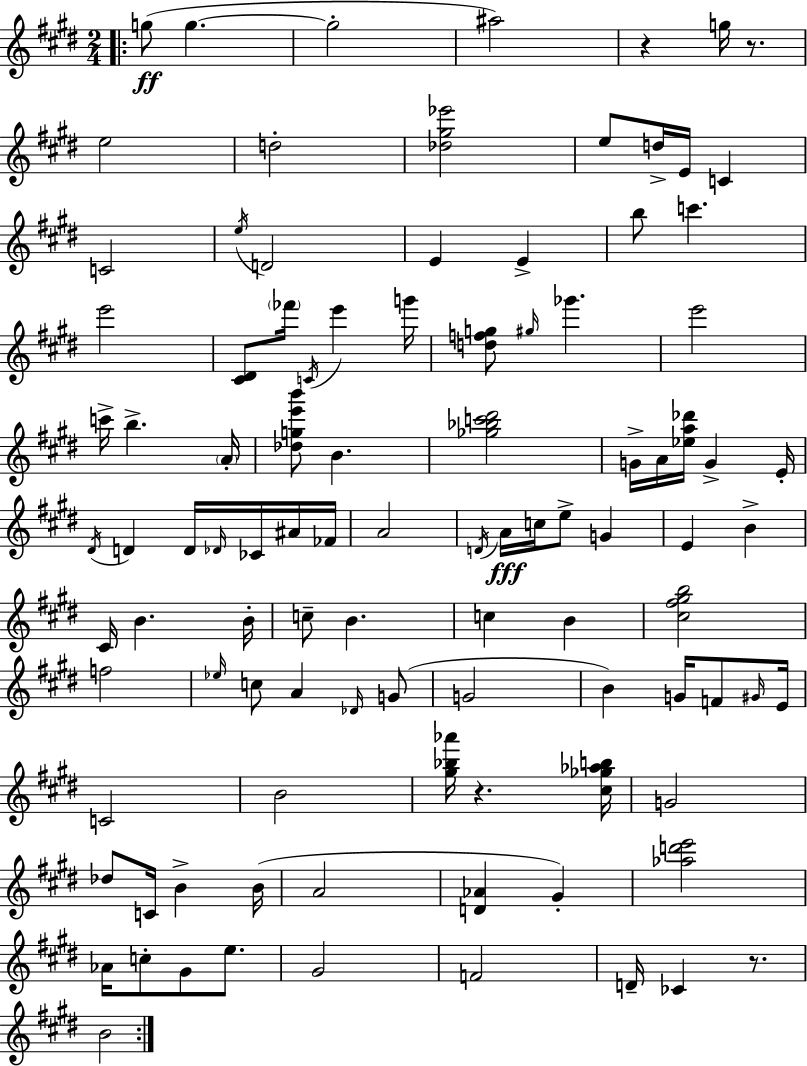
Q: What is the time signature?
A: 2/4